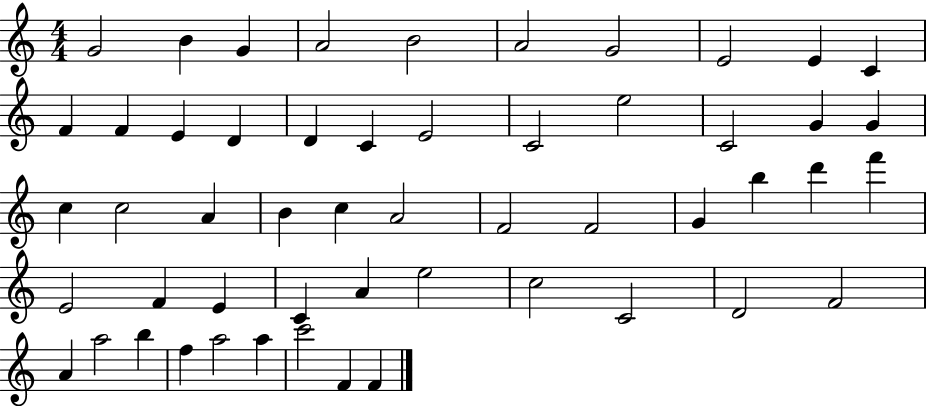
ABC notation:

X:1
T:
M:4/4
L:1/8
K:C
G4 B2 G2 | A4 B4 | A4 G4 | E4 E2 C2 |
F2 F2 E2 D2 | D2 C2 E4 | C4 e4 | C4 G2 G2 |
c2 c4 A2 | B2 c2 A4 | F4 F4 | G2 b2 d'2 f'2 |
E4 F2 E2 | C2 A2 e4 | c4 C4 | D4 F4 |
A2 a4 b2 | f2 a4 a2 | c'4 F2 F2 |]